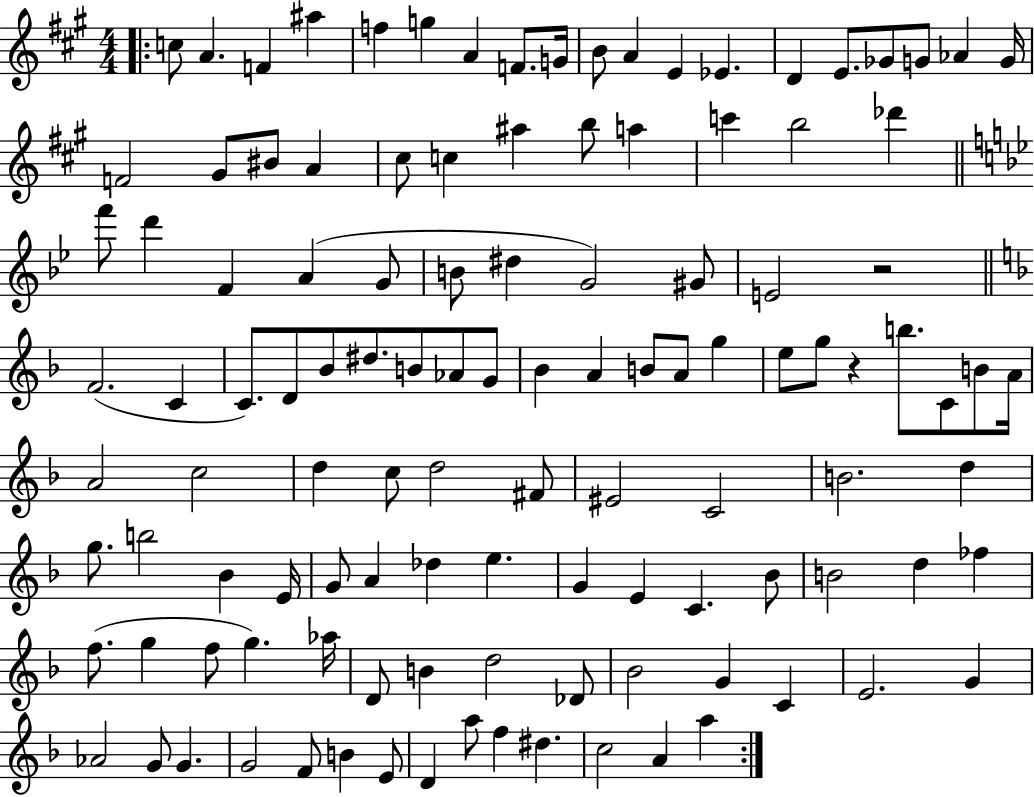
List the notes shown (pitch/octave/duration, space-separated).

C5/e A4/q. F4/q A#5/q F5/q G5/q A4/q F4/e. G4/s B4/e A4/q E4/q Eb4/q. D4/q E4/e. Gb4/e G4/e Ab4/q G4/s F4/h G#4/e B#4/e A4/q C#5/e C5/q A#5/q B5/e A5/q C6/q B5/h Db6/q F6/e D6/q F4/q A4/q G4/e B4/e D#5/q G4/h G#4/e E4/h R/h F4/h. C4/q C4/e. D4/e Bb4/e D#5/e. B4/e Ab4/e G4/e Bb4/q A4/q B4/e A4/e G5/q E5/e G5/e R/q B5/e. C4/e B4/e A4/s A4/h C5/h D5/q C5/e D5/h F#4/e E#4/h C4/h B4/h. D5/q G5/e. B5/h Bb4/q E4/s G4/e A4/q Db5/q E5/q. G4/q E4/q C4/q. Bb4/e B4/h D5/q Fb5/q F5/e. G5/q F5/e G5/q. Ab5/s D4/e B4/q D5/h Db4/e Bb4/h G4/q C4/q E4/h. G4/q Ab4/h G4/e G4/q. G4/h F4/e B4/q E4/e D4/q A5/e F5/q D#5/q. C5/h A4/q A5/q